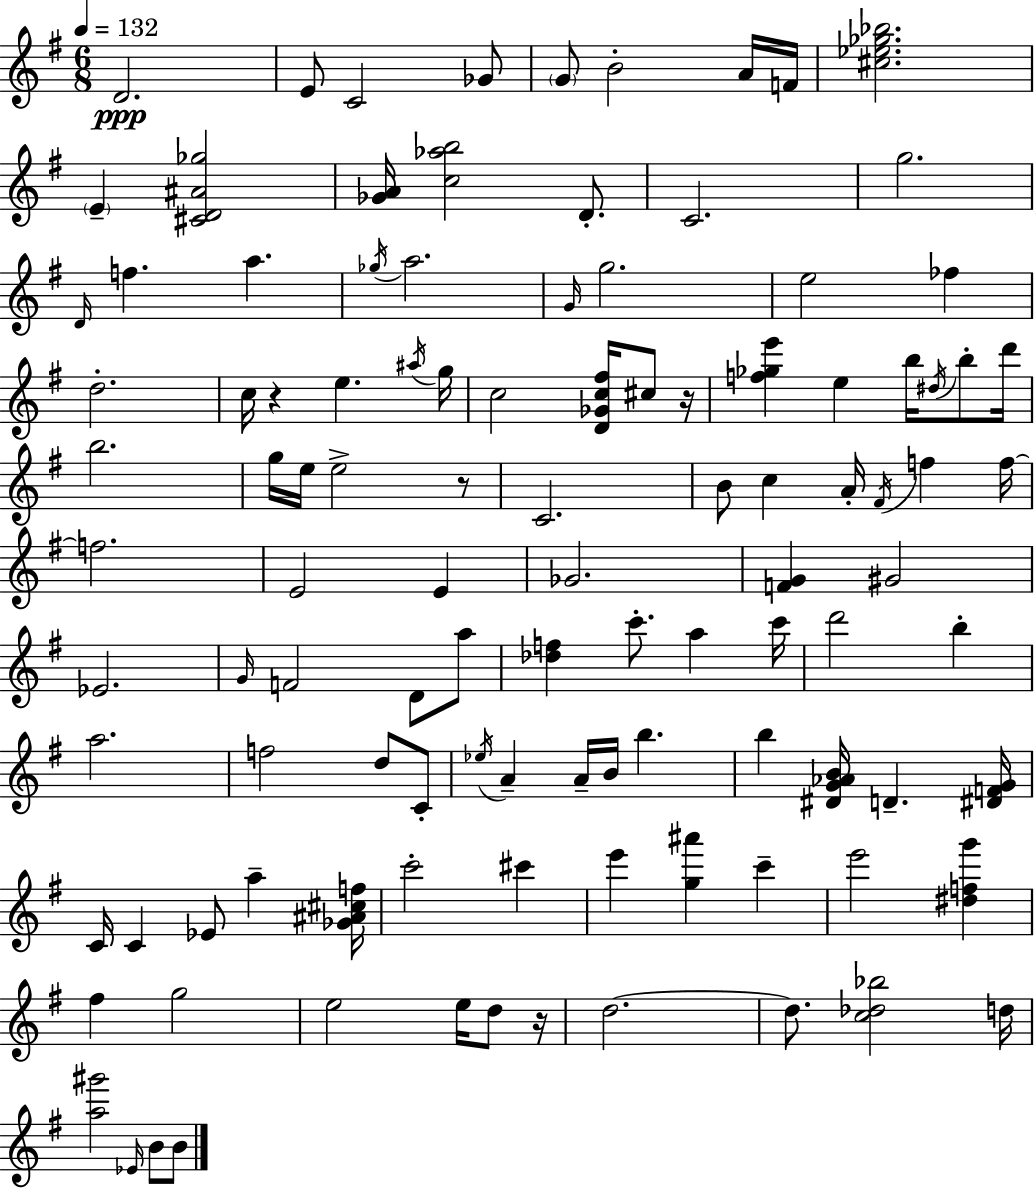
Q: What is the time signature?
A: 6/8